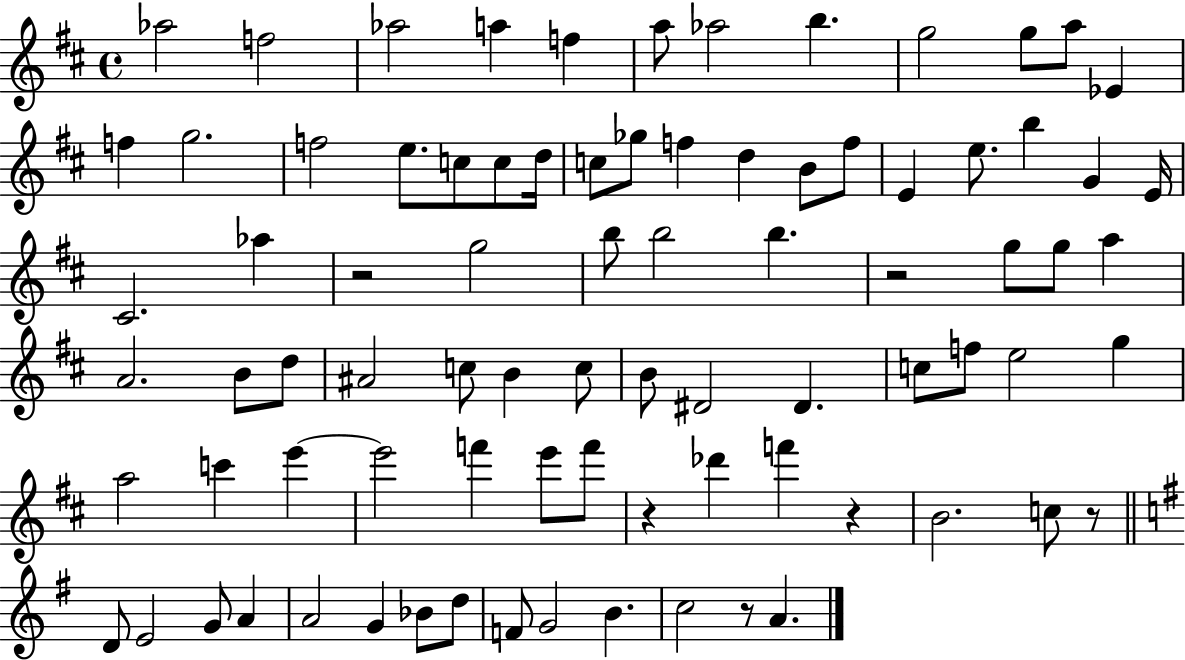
X:1
T:
M:C
L:1/8
K:D
_a4 =f4 | _a4 =a2 =f2 | a _a4 b3 | g4 g a _E2 |
=f2 g6 | =f4 e3/2 =c =c d/2 | =c _g =f2 d2 B =f | E2 e3/2 b2 G2 E/2 |
C6 _a2 | z4 g4 | b b4 b3 | z4 g g a2 |
A6 B d | ^A4 =c B2 =c | B ^D4 ^D3 | =c =f e4 g2 |
a4 =c'2 e'2- | e'4 =f'2 e' =f' | z2 _d'2 =f'2 z2 | B6 =c z ||
K:Em
D E4 G A2 | A4 G2 _B d | =F G4 B3 | c4 z A3 |]